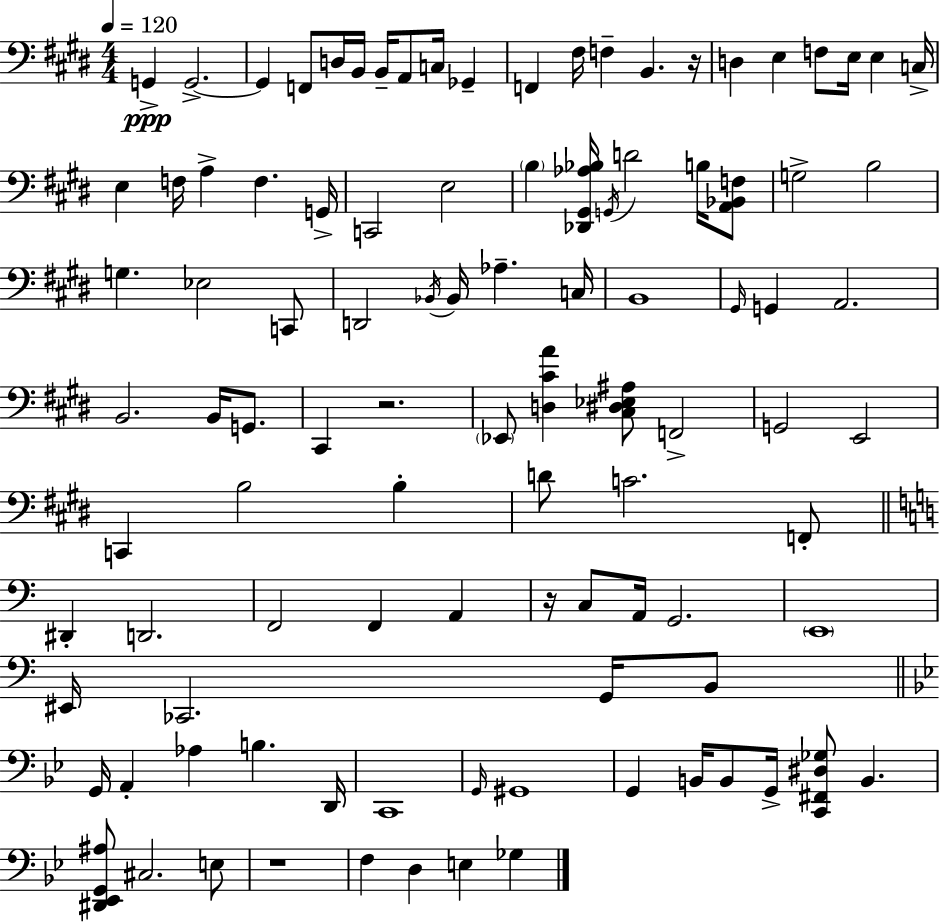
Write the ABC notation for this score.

X:1
T:
M:4/4
L:1/8
Q:1/4=120
K:E clef=bass
!ppp!!accent!=G,,2 !accent!=G,,6- | =G,,2 =F,, =D,/2 B,,/2 !tenuto!B,,/2 A,, =C,/2 !tenuto!_G,,2 | =F,,2 ^F,/2 !tenuto!=F,2 B,,3 z/2 | =D,2 E,2 =F, E,/2 E,2 !accent!=C,/2 |
E,2 =F,/2 !accent!A,2 =F,3 !accent!=G,,/2 | =C,,4 E,4 | B,2 [_D,,G,,_A,_B,]/2 {/=G,,/2} =D4 =B,/2 [=A,,_B,,=F,] | !accent!=G,4 B,4 |
=G,3 _E,4 =C,, | =D,,4 {/_B,,/2} _B,,/2 !tenuto!_A,3 =C,/2 | B,,8 | {G,,/2} =G,,2 A,,6 |
B,,6 B,,/2 =G,,3/2 | C,,2 z6 | _E,, [=D,CA]2 [C,^D,_E,^A,] !accent!=F,,4 | =G,,4 E,,4 |
=C,,2 B,4 .B,2 | =D =C6 .=F,, ||
K:C clef=bass
.^D,,2 =D,,6 | F,,4 F,,2 A,,2 | z/2 C, A,,/2 G,,6 | E,,8 |
^E,,/2 _C,,6 G,,/2 B,, ||
K:Gm clef=bass
G,,/2 .A,,2 _A,2 =B,3 D,,/2 | C,,8 | {G,,/2} ^G,,8 | G,,2 =B,,/2 =B,, !accent!G,,/2 [C,,^F,,^D,_G,] =B,,3 |
[^D,,E,,G,,^A,] ^C,6 =E, | z8 | F,2 D,2 =E,2 _G,2 |]